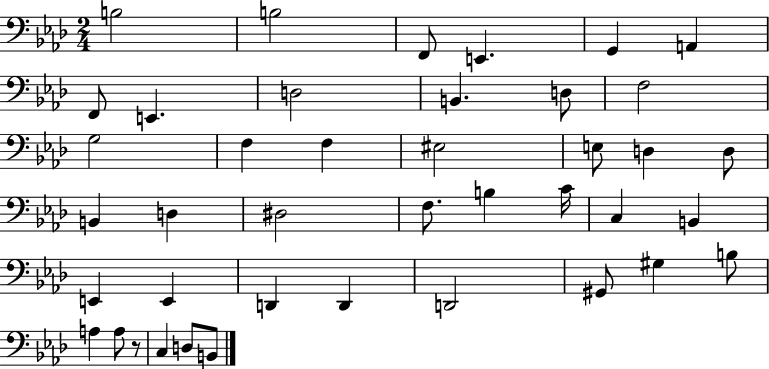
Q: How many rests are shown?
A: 1